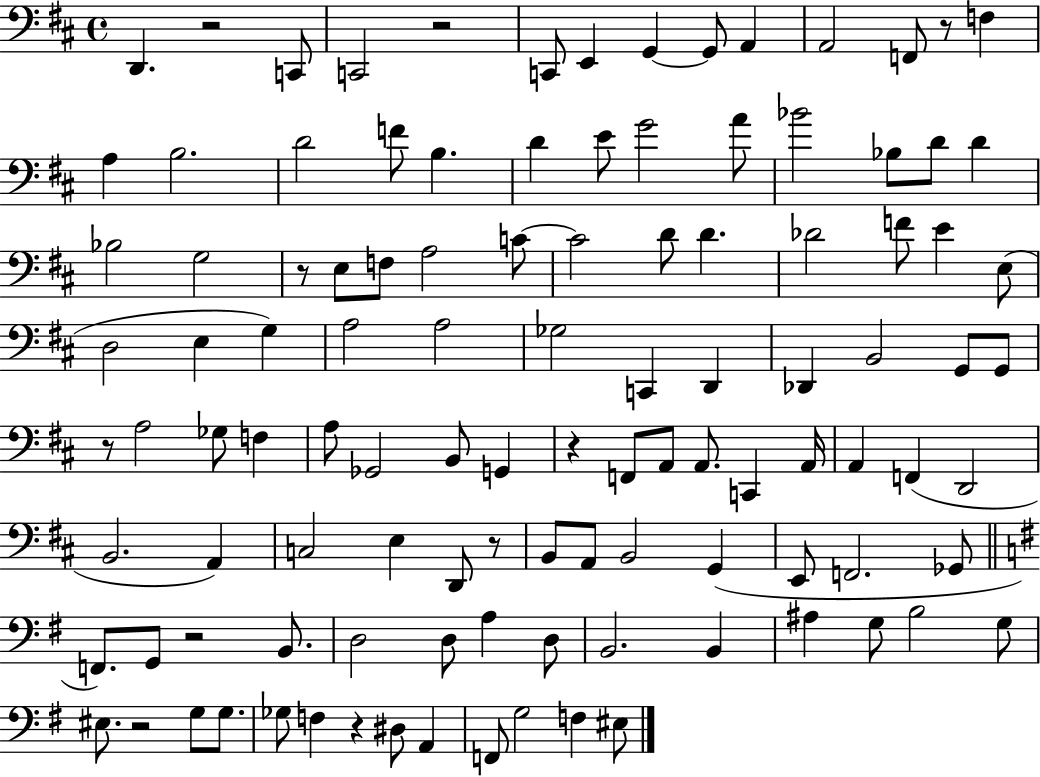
D2/q. R/h C2/e C2/h R/h C2/e E2/q G2/q G2/e A2/q A2/h F2/e R/e F3/q A3/q B3/h. D4/h F4/e B3/q. D4/q E4/e G4/h A4/e Bb4/h Bb3/e D4/e D4/q Bb3/h G3/h R/e E3/e F3/e A3/h C4/e C4/h D4/e D4/q. Db4/h F4/e E4/q E3/e D3/h E3/q G3/q A3/h A3/h Gb3/h C2/q D2/q Db2/q B2/h G2/e G2/e R/e A3/h Gb3/e F3/q A3/e Gb2/h B2/e G2/q R/q F2/e A2/e A2/e. C2/q A2/s A2/q F2/q D2/h B2/h. A2/q C3/h E3/q D2/e R/e B2/e A2/e B2/h G2/q E2/e F2/h. Gb2/e F2/e. G2/e R/h B2/e. D3/h D3/e A3/q D3/e B2/h. B2/q A#3/q G3/e B3/h G3/e E#3/e. R/h G3/e G3/e. Gb3/e F3/q R/q D#3/e A2/q F2/e G3/h F3/q E#3/e